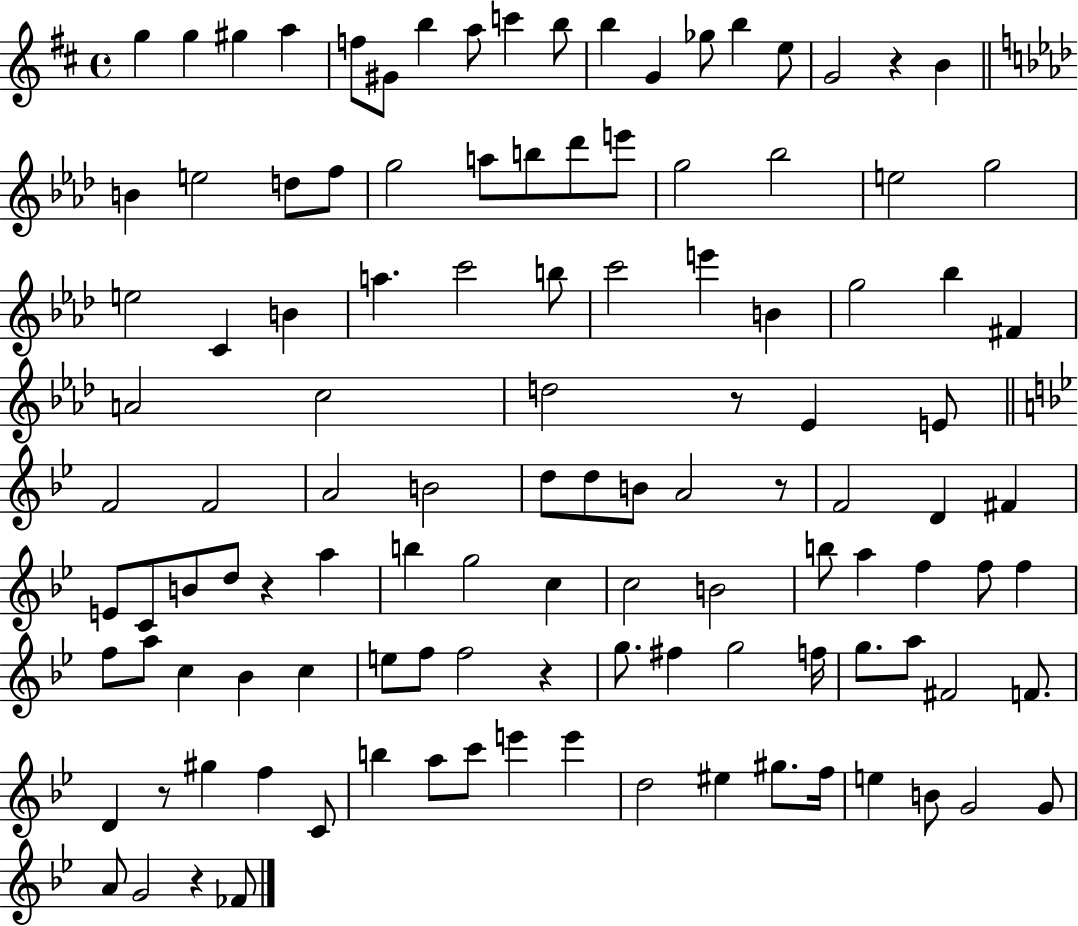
G5/q G5/q G#5/q A5/q F5/e G#4/e B5/q A5/e C6/q B5/e B5/q G4/q Gb5/e B5/q E5/e G4/h R/q B4/q B4/q E5/h D5/e F5/e G5/h A5/e B5/e Db6/e E6/e G5/h Bb5/h E5/h G5/h E5/h C4/q B4/q A5/q. C6/h B5/e C6/h E6/q B4/q G5/h Bb5/q F#4/q A4/h C5/h D5/h R/e Eb4/q E4/e F4/h F4/h A4/h B4/h D5/e D5/e B4/e A4/h R/e F4/h D4/q F#4/q E4/e C4/e B4/e D5/e R/q A5/q B5/q G5/h C5/q C5/h B4/h B5/e A5/q F5/q F5/e F5/q F5/e A5/e C5/q Bb4/q C5/q E5/e F5/e F5/h R/q G5/e. F#5/q G5/h F5/s G5/e. A5/e F#4/h F4/e. D4/q R/e G#5/q F5/q C4/e B5/q A5/e C6/e E6/q E6/q D5/h E#5/q G#5/e. F5/s E5/q B4/e G4/h G4/e A4/e G4/h R/q Fb4/e